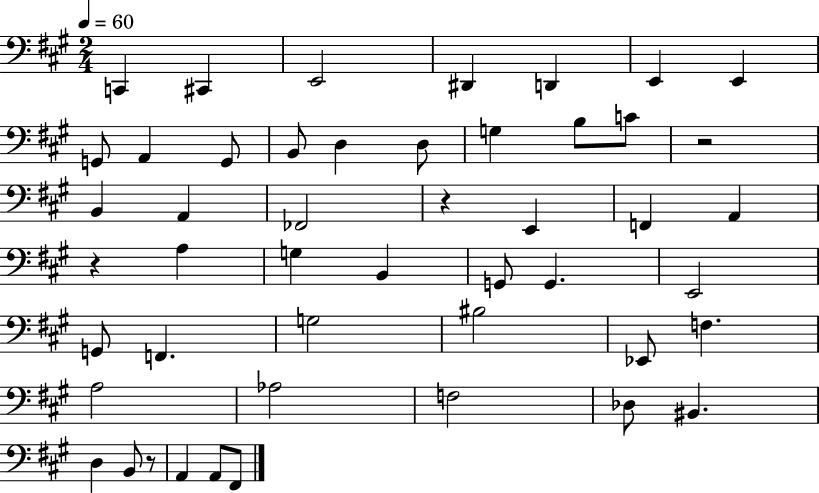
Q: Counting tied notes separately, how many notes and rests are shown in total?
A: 48